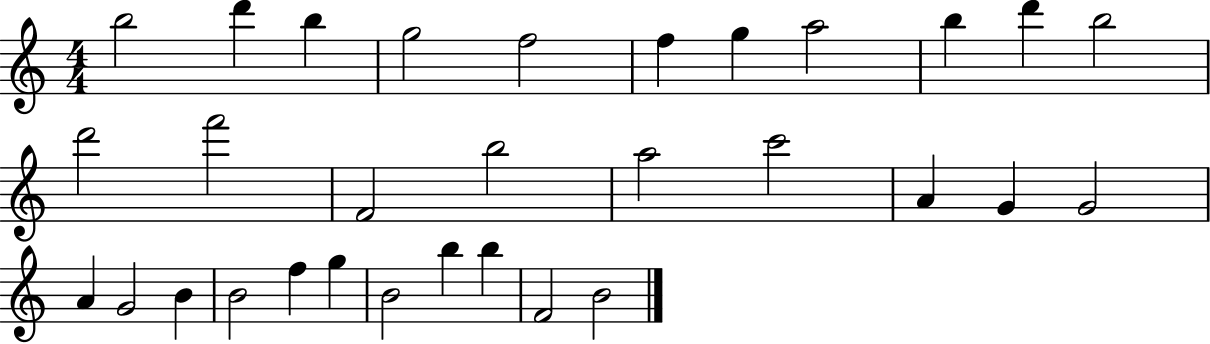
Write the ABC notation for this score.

X:1
T:
M:4/4
L:1/8
K:C
b4 d'2 b2 | g4 f4 | f2 g2 a4 | b2 d'2 b4 |
d'4 f'4 | F4 b4 | a4 c'4 | A2 G2 G4 |
A2 G4 B2 | B4 f2 g2 | B4 b2 b2 | F4 B4 |]